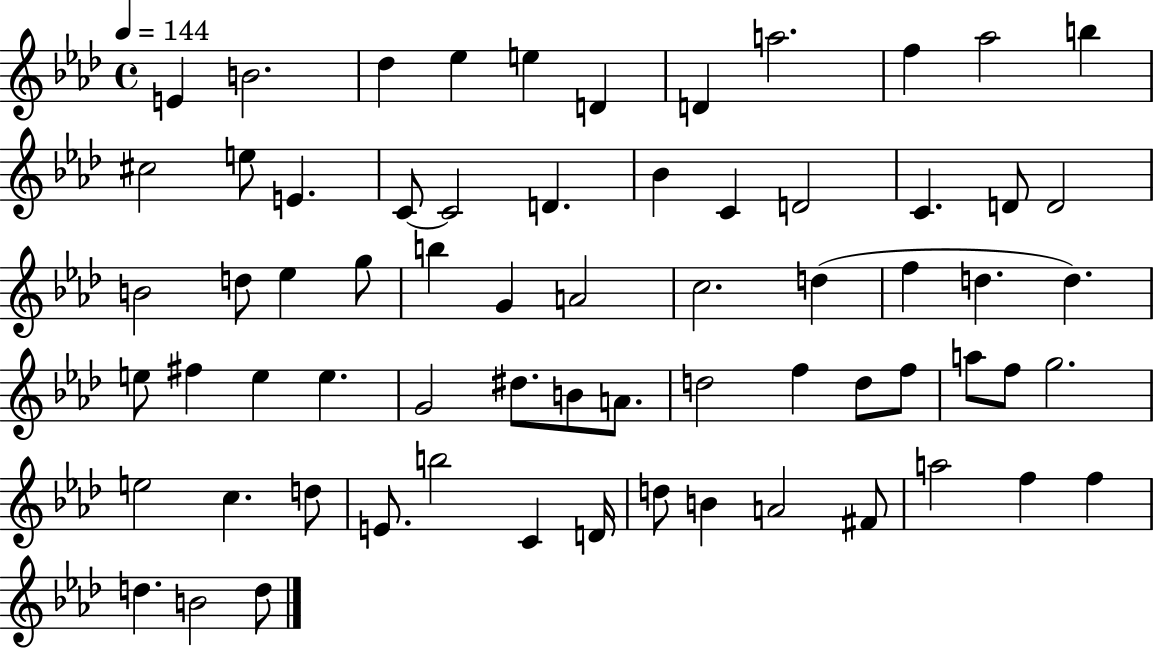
{
  \clef treble
  \time 4/4
  \defaultTimeSignature
  \key aes \major
  \tempo 4 = 144
  e'4 b'2. | des''4 ees''4 e''4 d'4 | d'4 a''2. | f''4 aes''2 b''4 | \break cis''2 e''8 e'4. | c'8~ c'2 d'4. | bes'4 c'4 d'2 | c'4. d'8 d'2 | \break b'2 d''8 ees''4 g''8 | b''4 g'4 a'2 | c''2. d''4( | f''4 d''4. d''4.) | \break e''8 fis''4 e''4 e''4. | g'2 dis''8. b'8 a'8. | d''2 f''4 d''8 f''8 | a''8 f''8 g''2. | \break e''2 c''4. d''8 | e'8. b''2 c'4 d'16 | d''8 b'4 a'2 fis'8 | a''2 f''4 f''4 | \break d''4. b'2 d''8 | \bar "|."
}